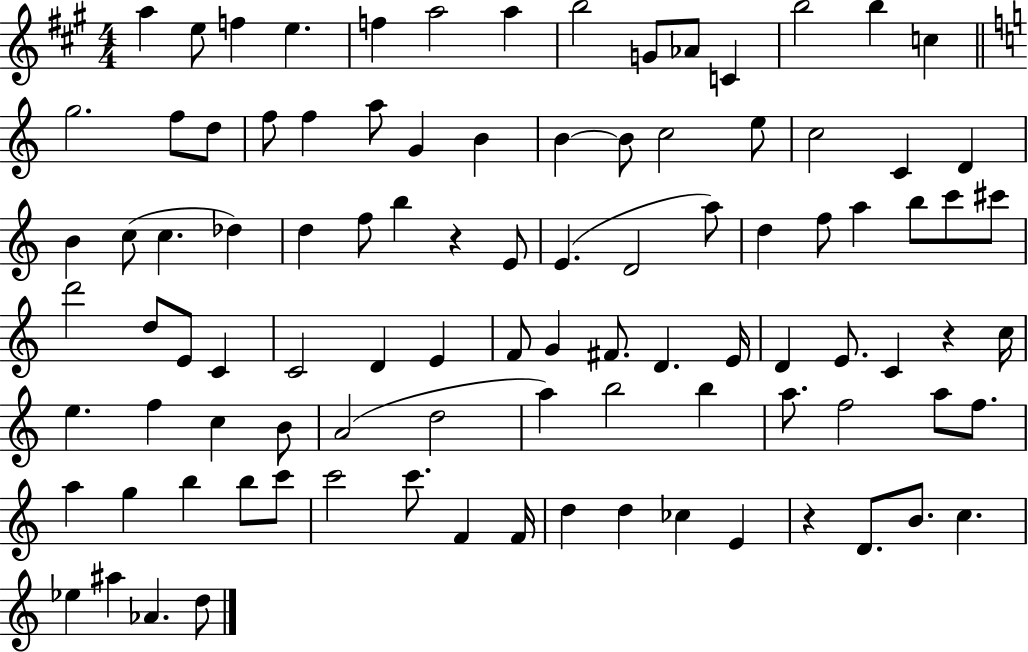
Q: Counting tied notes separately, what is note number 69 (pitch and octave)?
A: A5